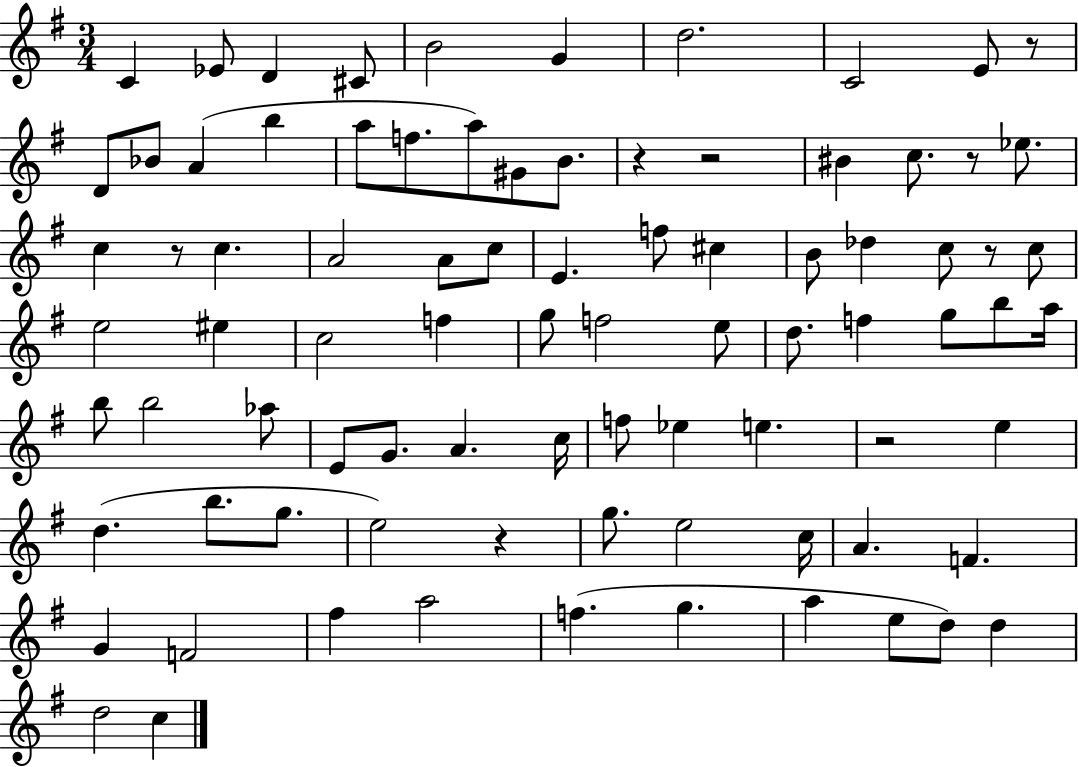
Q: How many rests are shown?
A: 8